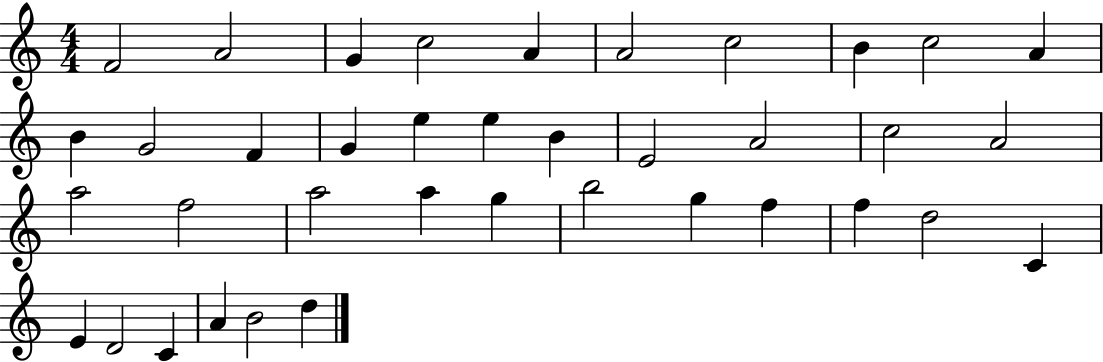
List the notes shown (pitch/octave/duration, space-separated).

F4/h A4/h G4/q C5/h A4/q A4/h C5/h B4/q C5/h A4/q B4/q G4/h F4/q G4/q E5/q E5/q B4/q E4/h A4/h C5/h A4/h A5/h F5/h A5/h A5/q G5/q B5/h G5/q F5/q F5/q D5/h C4/q E4/q D4/h C4/q A4/q B4/h D5/q